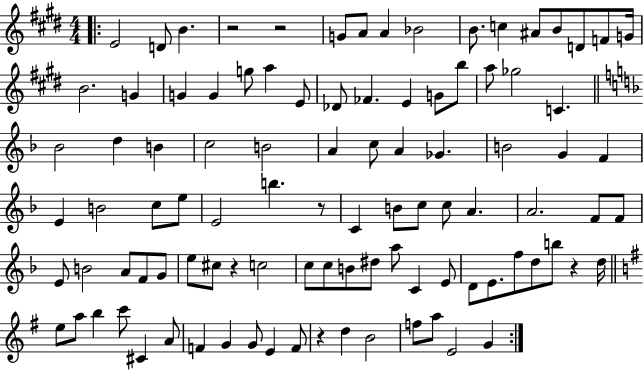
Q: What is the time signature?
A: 4/4